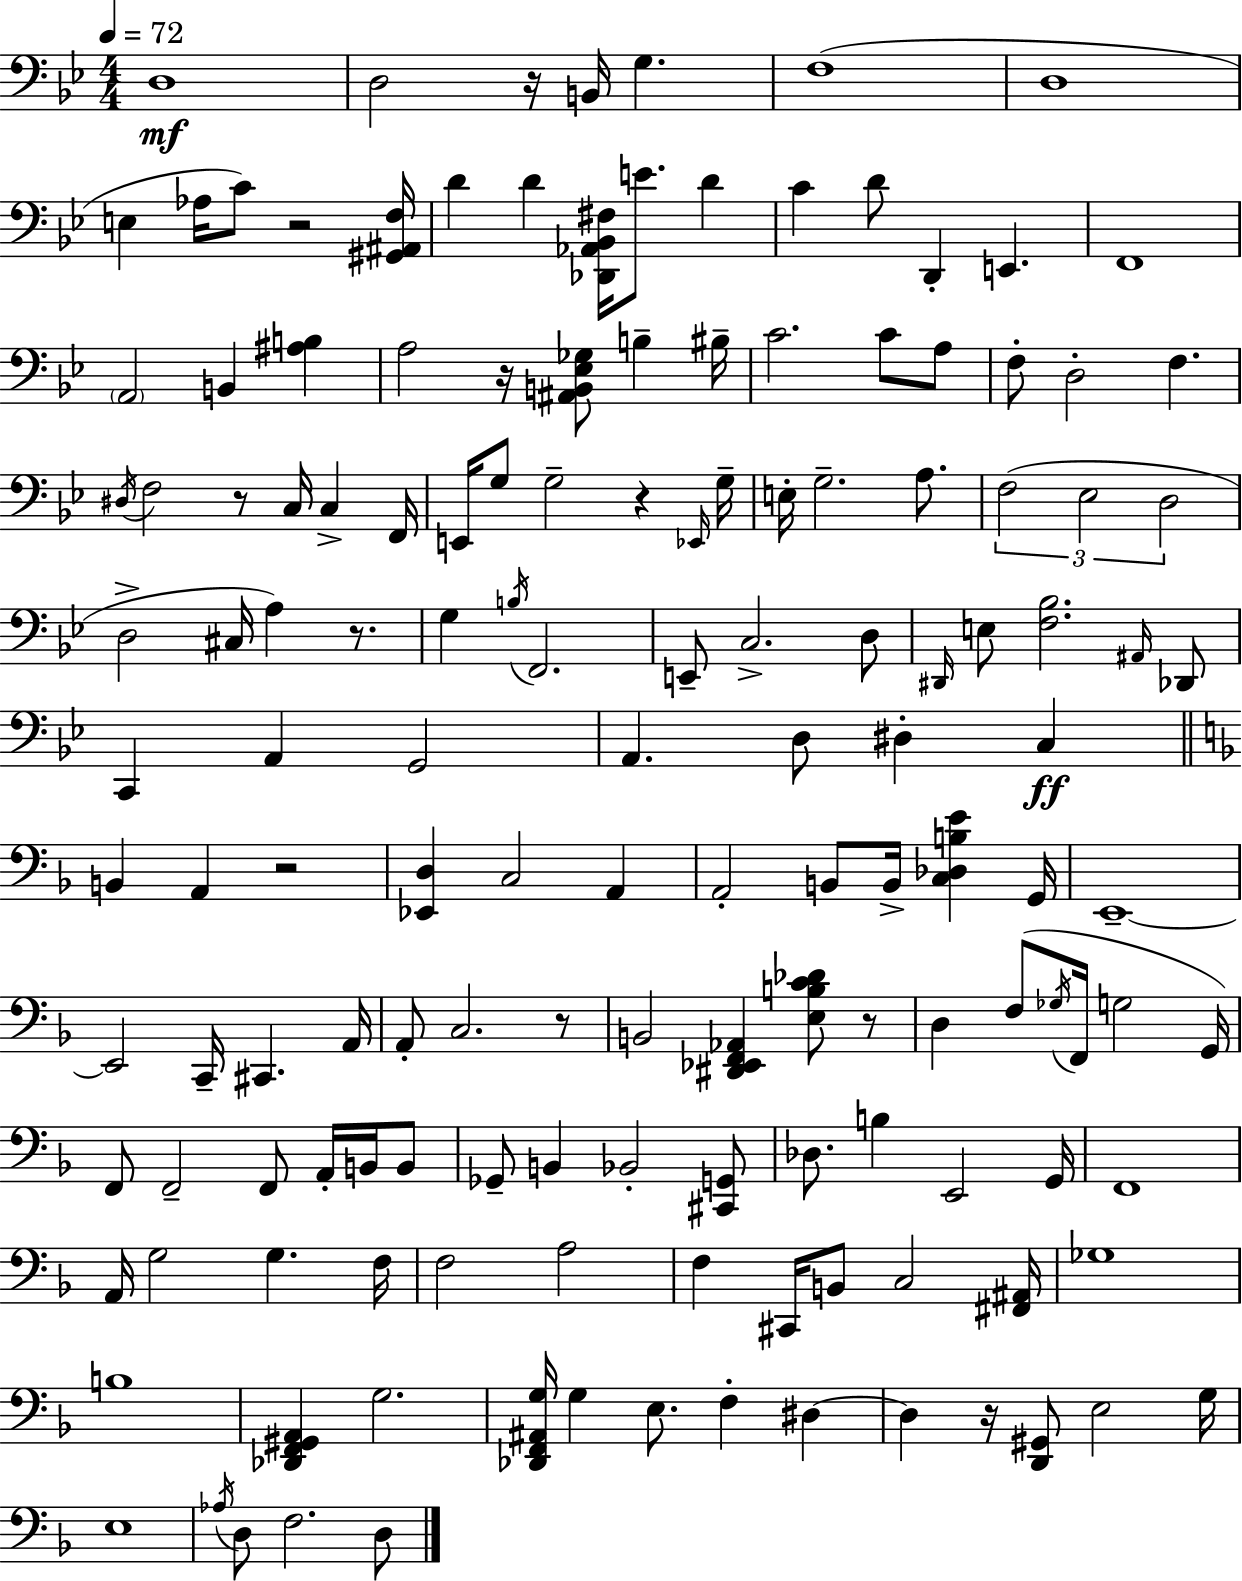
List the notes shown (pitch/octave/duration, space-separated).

D3/w D3/h R/s B2/s G3/q. F3/w D3/w E3/q Ab3/s C4/e R/h [G#2,A#2,F3]/s D4/q D4/q [Db2,Ab2,Bb2,F#3]/s E4/e. D4/q C4/q D4/e D2/q E2/q. F2/w A2/h B2/q [A#3,B3]/q A3/h R/s [A#2,B2,Eb3,Gb3]/e B3/q B#3/s C4/h. C4/e A3/e F3/e D3/h F3/q. {D#3/s} F3/h R/e C3/s C3/q F2/s E2/s G3/e G3/h R/q {Eb2/s} G3/s E3/s G3/h. A3/e. 3(F3/h Eb3/h D3/h) D3/h C#3/s A3/q R/e. G3/q {B3/s} F2/h. E2/e C3/h. D3/e {D#2/s} E3/e [F3,Bb3]/h. {A#2/s} Db2/e C2/q A2/q G2/h A2/q. D3/e D#3/q C3/q B2/q A2/q R/h [Eb2,D3]/q C3/h A2/q A2/h B2/e B2/s [C3,Db3,B3,E4]/q G2/s E2/w E2/h C2/s C#2/q. A2/s A2/e C3/h. R/e B2/h [D#2,Eb2,F2,Ab2]/q [E3,B3,C4,Db4]/e R/e D3/q F3/e {Gb3/s} F2/s G3/h G2/s F2/e F2/h F2/e A2/s B2/s B2/e Gb2/e B2/q Bb2/h [C#2,G2]/e Db3/e. B3/q E2/h G2/s F2/w A2/s G3/h G3/q. F3/s F3/h A3/h F3/q C#2/s B2/e C3/h [F#2,A#2]/s Gb3/w B3/w [Db2,F2,G#2,A2]/q G3/h. [Db2,F2,A#2,G3]/s G3/q E3/e. F3/q D#3/q D#3/q R/s [D2,G#2]/e E3/h G3/s E3/w {Ab3/s} D3/e F3/h. D3/e